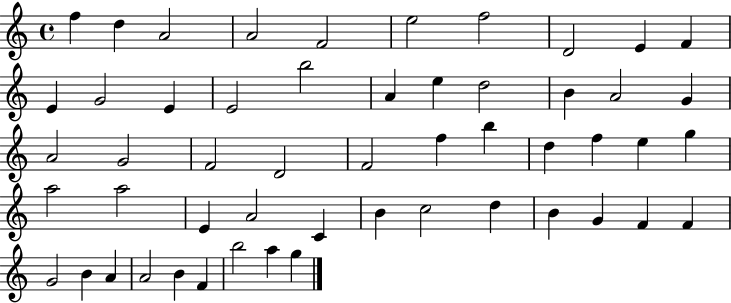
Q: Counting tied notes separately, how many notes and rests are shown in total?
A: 53